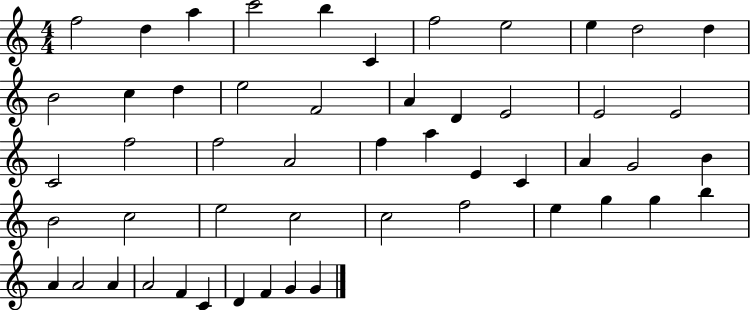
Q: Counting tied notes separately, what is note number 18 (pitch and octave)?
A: D4